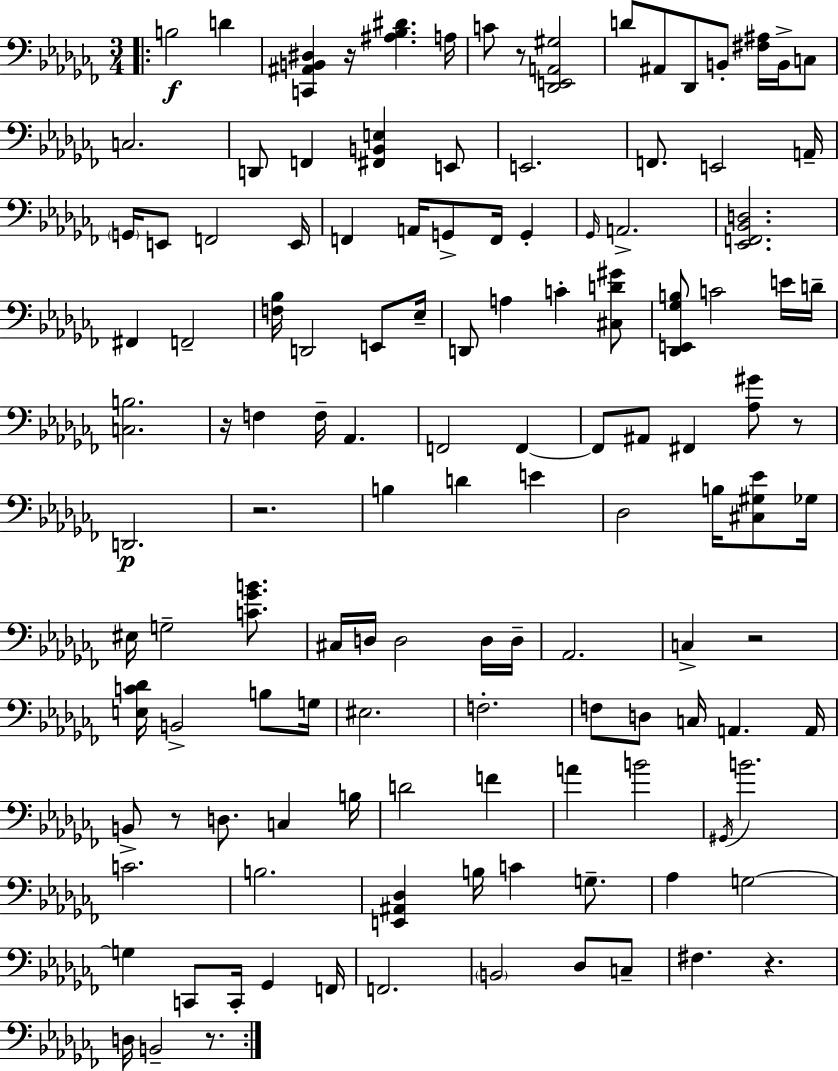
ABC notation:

X:1
T:
M:3/4
L:1/8
K:Abm clef=bass
|: !f!=B,4 =D2 | [=C,,^A,,=B,,^D,]2 z/2 [^A,_B,^D]3 =A,/2 | =C z [D,,=E,,=A,,^G,]4 | =D ^A,, _D,, .=B,, [^F,^A,]/2 !accent!=B,,/2 =C, |
=C,6 | =D,, =F,,2 [^F,,=B,,=E,]2 =E,, | =E,,6 | =F,,3/2 =E,,4 !tenuto!=A,,/2 |
=G,,/2 =E,, =F,,4 =E,,/2 | =F,,2 =A,,/2 !accent!=G,, =F,,/2 .=G,,2 | {G,,/2} !accent!=A,,6 | [E,,=F,,B,,=D,]6 |
^F,,2 !tenuto!=F,,4 | [=F,B,]/2 =D,,4 =E,, !tenuto!_E,/2 | =D,, =A,2 .=C2 [^C,=D^G] | [D,,=E,,G,=B,] =C4 =E/2 !tenuto!=D/2 |
[=C,=B,]6 | z/2 =F,2 !tenuto!=F,/2 A,,3 | =F,,4 =F,,2- | =F,, ^A,, ^F,,2 [_A,^G] z |
!p!=D,,6 | z6 | =B,2 =D2 =E2 | D,4 =B,/2 [^C,^G,E] _G,/2 |
^E,/2 !tenuto!=G,4 [=C_G=B]3/2 | ^C,/2 =D,/2 =D,4 =D,/2 !tenuto!=D,/2 | A,,6 | !accent!=C,2 z4 |
[=E,=CD]/2 !accent!=B,,4 =B, =G,/2 | ^E,6 | .=F,6 | =F, =D, =C,/2 =A,,3 =A,,/2 |
!accent!=B,, z =D,3/2 =C,2 =B,/2 | =D4 =F2 | =A2 =B4 | {/^G,,/2} =B6 |
=C6 | =B,6 | [=E,,^A,,D,]2 =B,/2 =C2 !tenuto!=G,3/2 | A,2 =G,4- |
=G,2 =C,, .=C,,/2 _G,,2 =F,,/2 | =F,,6 | =B,,4 D, !tenuto!=C, | ^F,3 z3 |
=D,/2 !tenuto!=B,,4 z3/2 :|